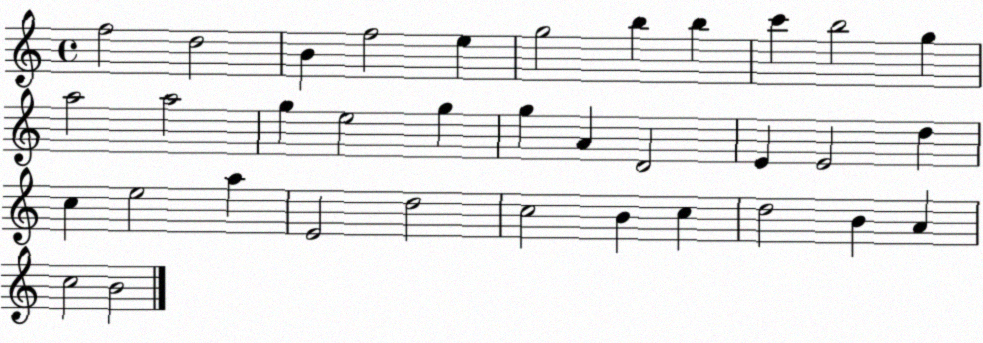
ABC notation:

X:1
T:
M:C
L:1/8
K:C
f4 d4 | B2 f4 e2 | g4 b2 b2 | c'2 b4 g2 |
a4 a4 | g2 e4 g2 | g2 A2 D4 | E2 E4 d2 |
c2 e4 a2 | E4 d4 | c4 B2 c2 | d4 B2 A2 |
c4 B4 |]